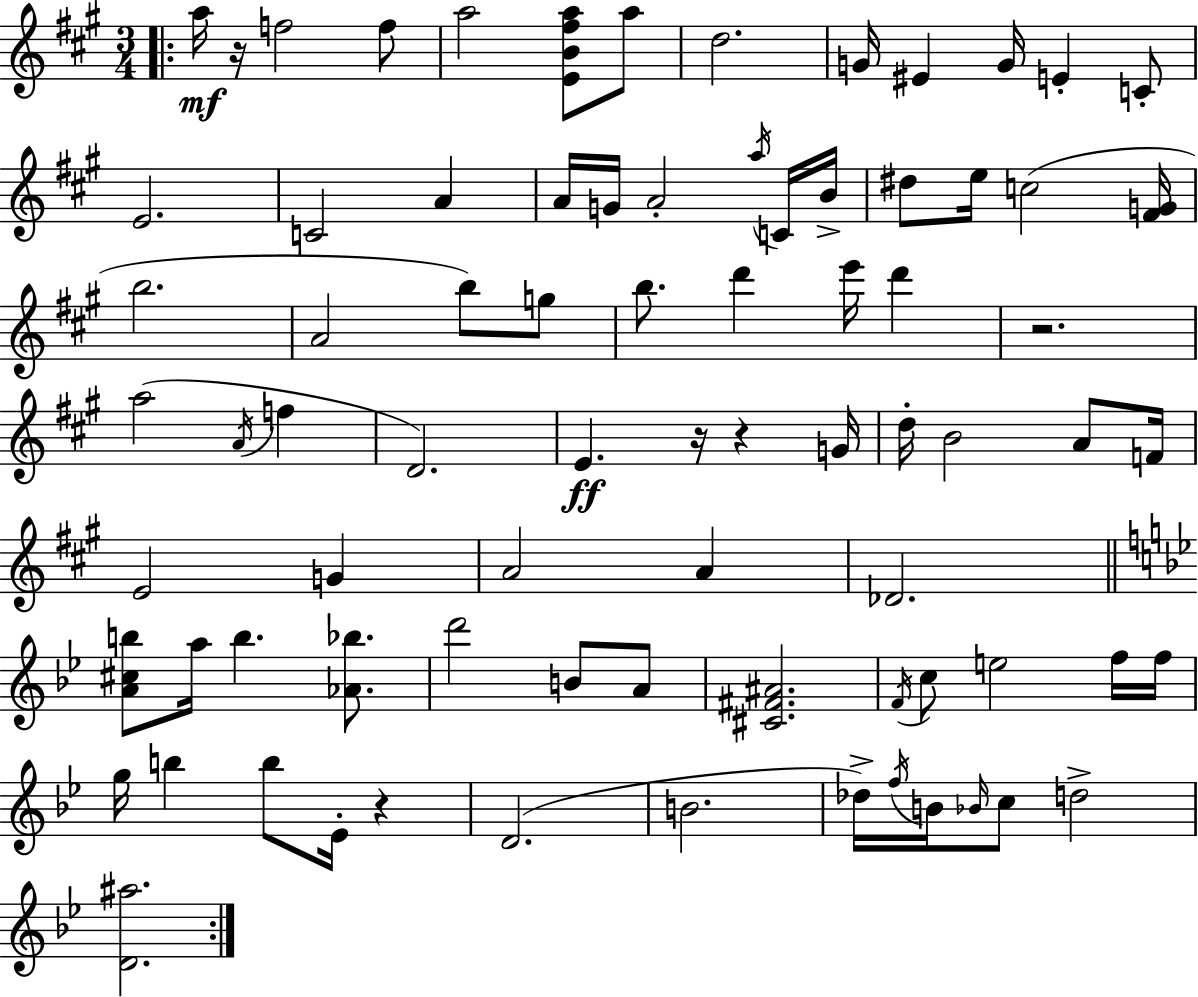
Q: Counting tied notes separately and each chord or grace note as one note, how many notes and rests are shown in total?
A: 79